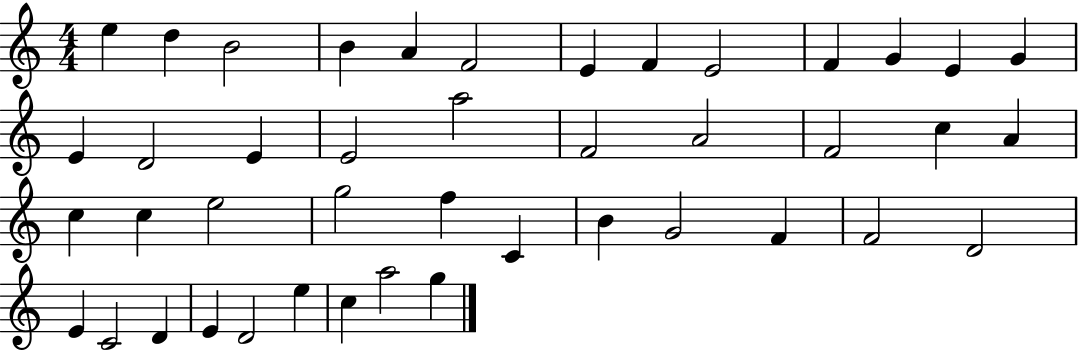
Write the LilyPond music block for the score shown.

{
  \clef treble
  \numericTimeSignature
  \time 4/4
  \key c \major
  e''4 d''4 b'2 | b'4 a'4 f'2 | e'4 f'4 e'2 | f'4 g'4 e'4 g'4 | \break e'4 d'2 e'4 | e'2 a''2 | f'2 a'2 | f'2 c''4 a'4 | \break c''4 c''4 e''2 | g''2 f''4 c'4 | b'4 g'2 f'4 | f'2 d'2 | \break e'4 c'2 d'4 | e'4 d'2 e''4 | c''4 a''2 g''4 | \bar "|."
}